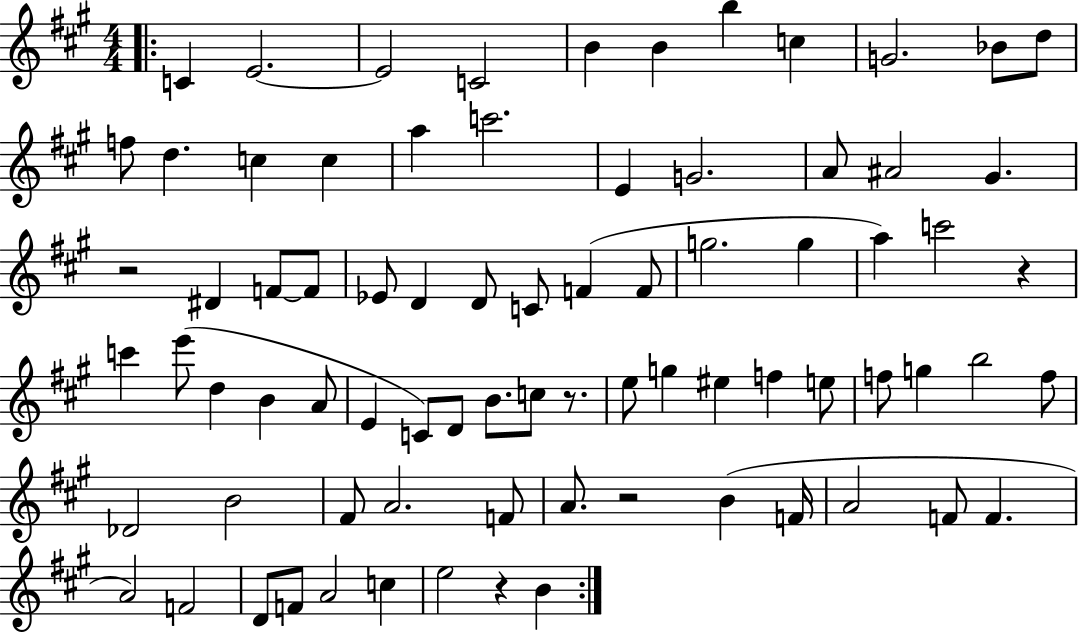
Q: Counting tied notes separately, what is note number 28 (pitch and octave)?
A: D4